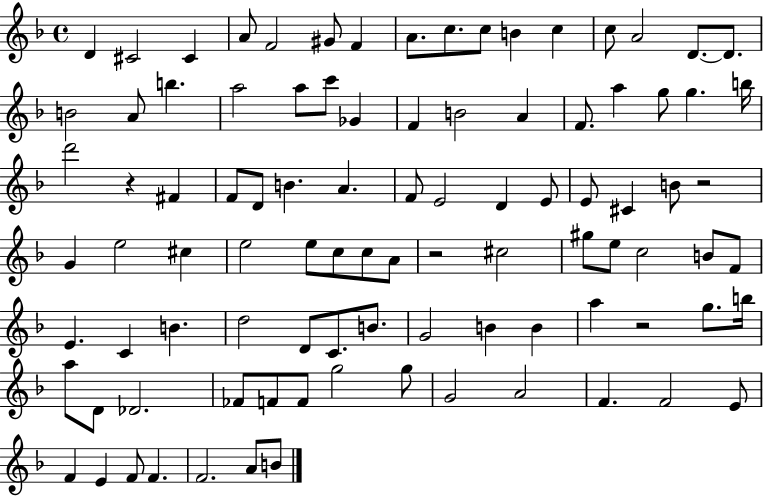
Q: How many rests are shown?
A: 4